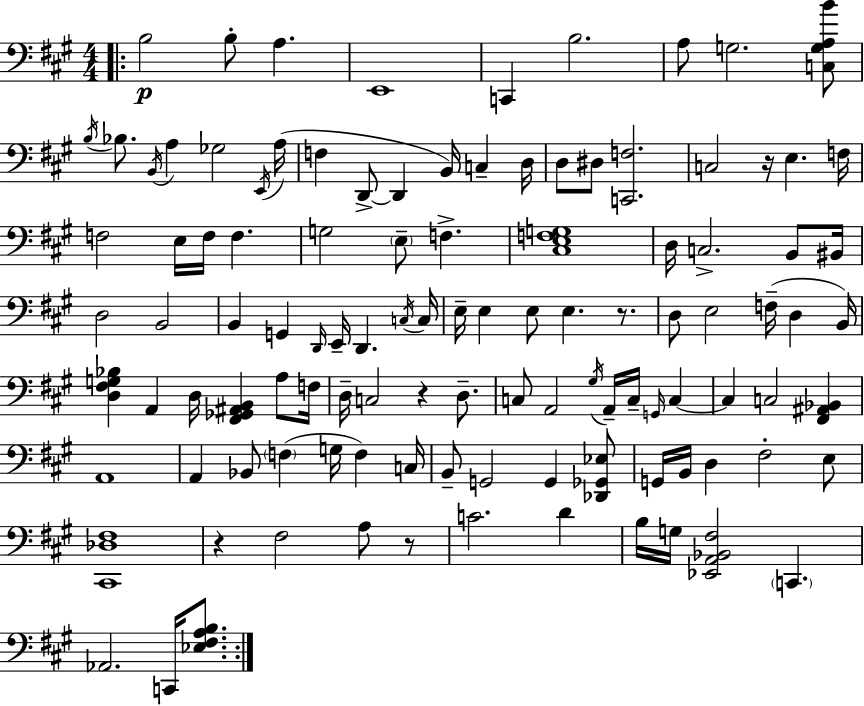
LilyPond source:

{
  \clef bass
  \numericTimeSignature
  \time 4/4
  \key a \major
  \repeat volta 2 { \bar ".|:" b2\p b8-. a4. | e,1 | c,4 b2. | a8 g2. <c g a b'>8 | \break \acciaccatura { b16 } bes8. \acciaccatura { b,16 } a4 ges2 \acciaccatura { e,16 } a16( | f4 d,8->~ d,4 b,16) c4-- d16 | d8 dis8 <c, f>2. | c2 r16 e4. f16 | \break f2 e16 f16 f4. | g2 \parenthesize e8-- f4.-> | <cis e f g>1 | d16 c2.-> b,8 bis,16 | \break d2 b,2 | b,4 g,4 \grace { d,16 } e,16-- d,4. \acciaccatura { c16 } c16 | e16-- e4 e8 e4. r8. | d8 e2 f16--( d4 b,16) | \break <d fis g bes>4 a,4 d16 <fis, ges, ais, b,>4 a8 f16 | d16-- c2 r4 d8.-- | c8 a,2 \acciaccatura { gis16 } a,16-- c16-- \grace { g,16 } c4~ | c4 c2 <fis, ais, bes,>4 | \break a,1 | a,4 bes,8 \parenthesize f4( g16 f4) c16 | b,8-- g,2 g,4 <des, ges, ees>8 | g,16 b,16 d4 fis2-. e8 | \break <cis, des fis>1 | r4 fis2 a8 r8 | c'2. d'4 | b16 g16 <ees, a, bes, fis>2 \parenthesize c,4. | \break aes,2. c,16 <ees fis a b>8. | }
}